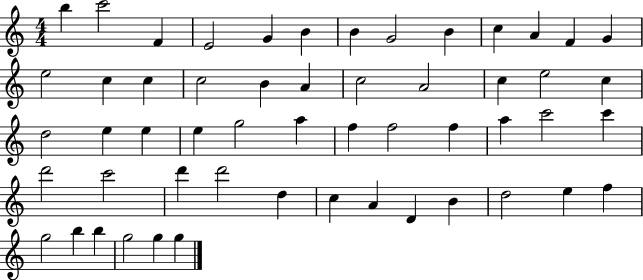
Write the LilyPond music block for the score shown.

{
  \clef treble
  \numericTimeSignature
  \time 4/4
  \key c \major
  b''4 c'''2 f'4 | e'2 g'4 b'4 | b'4 g'2 b'4 | c''4 a'4 f'4 g'4 | \break e''2 c''4 c''4 | c''2 b'4 a'4 | c''2 a'2 | c''4 e''2 c''4 | \break d''2 e''4 e''4 | e''4 g''2 a''4 | f''4 f''2 f''4 | a''4 c'''2 c'''4 | \break d'''2 c'''2 | d'''4 d'''2 d''4 | c''4 a'4 d'4 b'4 | d''2 e''4 f''4 | \break g''2 b''4 b''4 | g''2 g''4 g''4 | \bar "|."
}